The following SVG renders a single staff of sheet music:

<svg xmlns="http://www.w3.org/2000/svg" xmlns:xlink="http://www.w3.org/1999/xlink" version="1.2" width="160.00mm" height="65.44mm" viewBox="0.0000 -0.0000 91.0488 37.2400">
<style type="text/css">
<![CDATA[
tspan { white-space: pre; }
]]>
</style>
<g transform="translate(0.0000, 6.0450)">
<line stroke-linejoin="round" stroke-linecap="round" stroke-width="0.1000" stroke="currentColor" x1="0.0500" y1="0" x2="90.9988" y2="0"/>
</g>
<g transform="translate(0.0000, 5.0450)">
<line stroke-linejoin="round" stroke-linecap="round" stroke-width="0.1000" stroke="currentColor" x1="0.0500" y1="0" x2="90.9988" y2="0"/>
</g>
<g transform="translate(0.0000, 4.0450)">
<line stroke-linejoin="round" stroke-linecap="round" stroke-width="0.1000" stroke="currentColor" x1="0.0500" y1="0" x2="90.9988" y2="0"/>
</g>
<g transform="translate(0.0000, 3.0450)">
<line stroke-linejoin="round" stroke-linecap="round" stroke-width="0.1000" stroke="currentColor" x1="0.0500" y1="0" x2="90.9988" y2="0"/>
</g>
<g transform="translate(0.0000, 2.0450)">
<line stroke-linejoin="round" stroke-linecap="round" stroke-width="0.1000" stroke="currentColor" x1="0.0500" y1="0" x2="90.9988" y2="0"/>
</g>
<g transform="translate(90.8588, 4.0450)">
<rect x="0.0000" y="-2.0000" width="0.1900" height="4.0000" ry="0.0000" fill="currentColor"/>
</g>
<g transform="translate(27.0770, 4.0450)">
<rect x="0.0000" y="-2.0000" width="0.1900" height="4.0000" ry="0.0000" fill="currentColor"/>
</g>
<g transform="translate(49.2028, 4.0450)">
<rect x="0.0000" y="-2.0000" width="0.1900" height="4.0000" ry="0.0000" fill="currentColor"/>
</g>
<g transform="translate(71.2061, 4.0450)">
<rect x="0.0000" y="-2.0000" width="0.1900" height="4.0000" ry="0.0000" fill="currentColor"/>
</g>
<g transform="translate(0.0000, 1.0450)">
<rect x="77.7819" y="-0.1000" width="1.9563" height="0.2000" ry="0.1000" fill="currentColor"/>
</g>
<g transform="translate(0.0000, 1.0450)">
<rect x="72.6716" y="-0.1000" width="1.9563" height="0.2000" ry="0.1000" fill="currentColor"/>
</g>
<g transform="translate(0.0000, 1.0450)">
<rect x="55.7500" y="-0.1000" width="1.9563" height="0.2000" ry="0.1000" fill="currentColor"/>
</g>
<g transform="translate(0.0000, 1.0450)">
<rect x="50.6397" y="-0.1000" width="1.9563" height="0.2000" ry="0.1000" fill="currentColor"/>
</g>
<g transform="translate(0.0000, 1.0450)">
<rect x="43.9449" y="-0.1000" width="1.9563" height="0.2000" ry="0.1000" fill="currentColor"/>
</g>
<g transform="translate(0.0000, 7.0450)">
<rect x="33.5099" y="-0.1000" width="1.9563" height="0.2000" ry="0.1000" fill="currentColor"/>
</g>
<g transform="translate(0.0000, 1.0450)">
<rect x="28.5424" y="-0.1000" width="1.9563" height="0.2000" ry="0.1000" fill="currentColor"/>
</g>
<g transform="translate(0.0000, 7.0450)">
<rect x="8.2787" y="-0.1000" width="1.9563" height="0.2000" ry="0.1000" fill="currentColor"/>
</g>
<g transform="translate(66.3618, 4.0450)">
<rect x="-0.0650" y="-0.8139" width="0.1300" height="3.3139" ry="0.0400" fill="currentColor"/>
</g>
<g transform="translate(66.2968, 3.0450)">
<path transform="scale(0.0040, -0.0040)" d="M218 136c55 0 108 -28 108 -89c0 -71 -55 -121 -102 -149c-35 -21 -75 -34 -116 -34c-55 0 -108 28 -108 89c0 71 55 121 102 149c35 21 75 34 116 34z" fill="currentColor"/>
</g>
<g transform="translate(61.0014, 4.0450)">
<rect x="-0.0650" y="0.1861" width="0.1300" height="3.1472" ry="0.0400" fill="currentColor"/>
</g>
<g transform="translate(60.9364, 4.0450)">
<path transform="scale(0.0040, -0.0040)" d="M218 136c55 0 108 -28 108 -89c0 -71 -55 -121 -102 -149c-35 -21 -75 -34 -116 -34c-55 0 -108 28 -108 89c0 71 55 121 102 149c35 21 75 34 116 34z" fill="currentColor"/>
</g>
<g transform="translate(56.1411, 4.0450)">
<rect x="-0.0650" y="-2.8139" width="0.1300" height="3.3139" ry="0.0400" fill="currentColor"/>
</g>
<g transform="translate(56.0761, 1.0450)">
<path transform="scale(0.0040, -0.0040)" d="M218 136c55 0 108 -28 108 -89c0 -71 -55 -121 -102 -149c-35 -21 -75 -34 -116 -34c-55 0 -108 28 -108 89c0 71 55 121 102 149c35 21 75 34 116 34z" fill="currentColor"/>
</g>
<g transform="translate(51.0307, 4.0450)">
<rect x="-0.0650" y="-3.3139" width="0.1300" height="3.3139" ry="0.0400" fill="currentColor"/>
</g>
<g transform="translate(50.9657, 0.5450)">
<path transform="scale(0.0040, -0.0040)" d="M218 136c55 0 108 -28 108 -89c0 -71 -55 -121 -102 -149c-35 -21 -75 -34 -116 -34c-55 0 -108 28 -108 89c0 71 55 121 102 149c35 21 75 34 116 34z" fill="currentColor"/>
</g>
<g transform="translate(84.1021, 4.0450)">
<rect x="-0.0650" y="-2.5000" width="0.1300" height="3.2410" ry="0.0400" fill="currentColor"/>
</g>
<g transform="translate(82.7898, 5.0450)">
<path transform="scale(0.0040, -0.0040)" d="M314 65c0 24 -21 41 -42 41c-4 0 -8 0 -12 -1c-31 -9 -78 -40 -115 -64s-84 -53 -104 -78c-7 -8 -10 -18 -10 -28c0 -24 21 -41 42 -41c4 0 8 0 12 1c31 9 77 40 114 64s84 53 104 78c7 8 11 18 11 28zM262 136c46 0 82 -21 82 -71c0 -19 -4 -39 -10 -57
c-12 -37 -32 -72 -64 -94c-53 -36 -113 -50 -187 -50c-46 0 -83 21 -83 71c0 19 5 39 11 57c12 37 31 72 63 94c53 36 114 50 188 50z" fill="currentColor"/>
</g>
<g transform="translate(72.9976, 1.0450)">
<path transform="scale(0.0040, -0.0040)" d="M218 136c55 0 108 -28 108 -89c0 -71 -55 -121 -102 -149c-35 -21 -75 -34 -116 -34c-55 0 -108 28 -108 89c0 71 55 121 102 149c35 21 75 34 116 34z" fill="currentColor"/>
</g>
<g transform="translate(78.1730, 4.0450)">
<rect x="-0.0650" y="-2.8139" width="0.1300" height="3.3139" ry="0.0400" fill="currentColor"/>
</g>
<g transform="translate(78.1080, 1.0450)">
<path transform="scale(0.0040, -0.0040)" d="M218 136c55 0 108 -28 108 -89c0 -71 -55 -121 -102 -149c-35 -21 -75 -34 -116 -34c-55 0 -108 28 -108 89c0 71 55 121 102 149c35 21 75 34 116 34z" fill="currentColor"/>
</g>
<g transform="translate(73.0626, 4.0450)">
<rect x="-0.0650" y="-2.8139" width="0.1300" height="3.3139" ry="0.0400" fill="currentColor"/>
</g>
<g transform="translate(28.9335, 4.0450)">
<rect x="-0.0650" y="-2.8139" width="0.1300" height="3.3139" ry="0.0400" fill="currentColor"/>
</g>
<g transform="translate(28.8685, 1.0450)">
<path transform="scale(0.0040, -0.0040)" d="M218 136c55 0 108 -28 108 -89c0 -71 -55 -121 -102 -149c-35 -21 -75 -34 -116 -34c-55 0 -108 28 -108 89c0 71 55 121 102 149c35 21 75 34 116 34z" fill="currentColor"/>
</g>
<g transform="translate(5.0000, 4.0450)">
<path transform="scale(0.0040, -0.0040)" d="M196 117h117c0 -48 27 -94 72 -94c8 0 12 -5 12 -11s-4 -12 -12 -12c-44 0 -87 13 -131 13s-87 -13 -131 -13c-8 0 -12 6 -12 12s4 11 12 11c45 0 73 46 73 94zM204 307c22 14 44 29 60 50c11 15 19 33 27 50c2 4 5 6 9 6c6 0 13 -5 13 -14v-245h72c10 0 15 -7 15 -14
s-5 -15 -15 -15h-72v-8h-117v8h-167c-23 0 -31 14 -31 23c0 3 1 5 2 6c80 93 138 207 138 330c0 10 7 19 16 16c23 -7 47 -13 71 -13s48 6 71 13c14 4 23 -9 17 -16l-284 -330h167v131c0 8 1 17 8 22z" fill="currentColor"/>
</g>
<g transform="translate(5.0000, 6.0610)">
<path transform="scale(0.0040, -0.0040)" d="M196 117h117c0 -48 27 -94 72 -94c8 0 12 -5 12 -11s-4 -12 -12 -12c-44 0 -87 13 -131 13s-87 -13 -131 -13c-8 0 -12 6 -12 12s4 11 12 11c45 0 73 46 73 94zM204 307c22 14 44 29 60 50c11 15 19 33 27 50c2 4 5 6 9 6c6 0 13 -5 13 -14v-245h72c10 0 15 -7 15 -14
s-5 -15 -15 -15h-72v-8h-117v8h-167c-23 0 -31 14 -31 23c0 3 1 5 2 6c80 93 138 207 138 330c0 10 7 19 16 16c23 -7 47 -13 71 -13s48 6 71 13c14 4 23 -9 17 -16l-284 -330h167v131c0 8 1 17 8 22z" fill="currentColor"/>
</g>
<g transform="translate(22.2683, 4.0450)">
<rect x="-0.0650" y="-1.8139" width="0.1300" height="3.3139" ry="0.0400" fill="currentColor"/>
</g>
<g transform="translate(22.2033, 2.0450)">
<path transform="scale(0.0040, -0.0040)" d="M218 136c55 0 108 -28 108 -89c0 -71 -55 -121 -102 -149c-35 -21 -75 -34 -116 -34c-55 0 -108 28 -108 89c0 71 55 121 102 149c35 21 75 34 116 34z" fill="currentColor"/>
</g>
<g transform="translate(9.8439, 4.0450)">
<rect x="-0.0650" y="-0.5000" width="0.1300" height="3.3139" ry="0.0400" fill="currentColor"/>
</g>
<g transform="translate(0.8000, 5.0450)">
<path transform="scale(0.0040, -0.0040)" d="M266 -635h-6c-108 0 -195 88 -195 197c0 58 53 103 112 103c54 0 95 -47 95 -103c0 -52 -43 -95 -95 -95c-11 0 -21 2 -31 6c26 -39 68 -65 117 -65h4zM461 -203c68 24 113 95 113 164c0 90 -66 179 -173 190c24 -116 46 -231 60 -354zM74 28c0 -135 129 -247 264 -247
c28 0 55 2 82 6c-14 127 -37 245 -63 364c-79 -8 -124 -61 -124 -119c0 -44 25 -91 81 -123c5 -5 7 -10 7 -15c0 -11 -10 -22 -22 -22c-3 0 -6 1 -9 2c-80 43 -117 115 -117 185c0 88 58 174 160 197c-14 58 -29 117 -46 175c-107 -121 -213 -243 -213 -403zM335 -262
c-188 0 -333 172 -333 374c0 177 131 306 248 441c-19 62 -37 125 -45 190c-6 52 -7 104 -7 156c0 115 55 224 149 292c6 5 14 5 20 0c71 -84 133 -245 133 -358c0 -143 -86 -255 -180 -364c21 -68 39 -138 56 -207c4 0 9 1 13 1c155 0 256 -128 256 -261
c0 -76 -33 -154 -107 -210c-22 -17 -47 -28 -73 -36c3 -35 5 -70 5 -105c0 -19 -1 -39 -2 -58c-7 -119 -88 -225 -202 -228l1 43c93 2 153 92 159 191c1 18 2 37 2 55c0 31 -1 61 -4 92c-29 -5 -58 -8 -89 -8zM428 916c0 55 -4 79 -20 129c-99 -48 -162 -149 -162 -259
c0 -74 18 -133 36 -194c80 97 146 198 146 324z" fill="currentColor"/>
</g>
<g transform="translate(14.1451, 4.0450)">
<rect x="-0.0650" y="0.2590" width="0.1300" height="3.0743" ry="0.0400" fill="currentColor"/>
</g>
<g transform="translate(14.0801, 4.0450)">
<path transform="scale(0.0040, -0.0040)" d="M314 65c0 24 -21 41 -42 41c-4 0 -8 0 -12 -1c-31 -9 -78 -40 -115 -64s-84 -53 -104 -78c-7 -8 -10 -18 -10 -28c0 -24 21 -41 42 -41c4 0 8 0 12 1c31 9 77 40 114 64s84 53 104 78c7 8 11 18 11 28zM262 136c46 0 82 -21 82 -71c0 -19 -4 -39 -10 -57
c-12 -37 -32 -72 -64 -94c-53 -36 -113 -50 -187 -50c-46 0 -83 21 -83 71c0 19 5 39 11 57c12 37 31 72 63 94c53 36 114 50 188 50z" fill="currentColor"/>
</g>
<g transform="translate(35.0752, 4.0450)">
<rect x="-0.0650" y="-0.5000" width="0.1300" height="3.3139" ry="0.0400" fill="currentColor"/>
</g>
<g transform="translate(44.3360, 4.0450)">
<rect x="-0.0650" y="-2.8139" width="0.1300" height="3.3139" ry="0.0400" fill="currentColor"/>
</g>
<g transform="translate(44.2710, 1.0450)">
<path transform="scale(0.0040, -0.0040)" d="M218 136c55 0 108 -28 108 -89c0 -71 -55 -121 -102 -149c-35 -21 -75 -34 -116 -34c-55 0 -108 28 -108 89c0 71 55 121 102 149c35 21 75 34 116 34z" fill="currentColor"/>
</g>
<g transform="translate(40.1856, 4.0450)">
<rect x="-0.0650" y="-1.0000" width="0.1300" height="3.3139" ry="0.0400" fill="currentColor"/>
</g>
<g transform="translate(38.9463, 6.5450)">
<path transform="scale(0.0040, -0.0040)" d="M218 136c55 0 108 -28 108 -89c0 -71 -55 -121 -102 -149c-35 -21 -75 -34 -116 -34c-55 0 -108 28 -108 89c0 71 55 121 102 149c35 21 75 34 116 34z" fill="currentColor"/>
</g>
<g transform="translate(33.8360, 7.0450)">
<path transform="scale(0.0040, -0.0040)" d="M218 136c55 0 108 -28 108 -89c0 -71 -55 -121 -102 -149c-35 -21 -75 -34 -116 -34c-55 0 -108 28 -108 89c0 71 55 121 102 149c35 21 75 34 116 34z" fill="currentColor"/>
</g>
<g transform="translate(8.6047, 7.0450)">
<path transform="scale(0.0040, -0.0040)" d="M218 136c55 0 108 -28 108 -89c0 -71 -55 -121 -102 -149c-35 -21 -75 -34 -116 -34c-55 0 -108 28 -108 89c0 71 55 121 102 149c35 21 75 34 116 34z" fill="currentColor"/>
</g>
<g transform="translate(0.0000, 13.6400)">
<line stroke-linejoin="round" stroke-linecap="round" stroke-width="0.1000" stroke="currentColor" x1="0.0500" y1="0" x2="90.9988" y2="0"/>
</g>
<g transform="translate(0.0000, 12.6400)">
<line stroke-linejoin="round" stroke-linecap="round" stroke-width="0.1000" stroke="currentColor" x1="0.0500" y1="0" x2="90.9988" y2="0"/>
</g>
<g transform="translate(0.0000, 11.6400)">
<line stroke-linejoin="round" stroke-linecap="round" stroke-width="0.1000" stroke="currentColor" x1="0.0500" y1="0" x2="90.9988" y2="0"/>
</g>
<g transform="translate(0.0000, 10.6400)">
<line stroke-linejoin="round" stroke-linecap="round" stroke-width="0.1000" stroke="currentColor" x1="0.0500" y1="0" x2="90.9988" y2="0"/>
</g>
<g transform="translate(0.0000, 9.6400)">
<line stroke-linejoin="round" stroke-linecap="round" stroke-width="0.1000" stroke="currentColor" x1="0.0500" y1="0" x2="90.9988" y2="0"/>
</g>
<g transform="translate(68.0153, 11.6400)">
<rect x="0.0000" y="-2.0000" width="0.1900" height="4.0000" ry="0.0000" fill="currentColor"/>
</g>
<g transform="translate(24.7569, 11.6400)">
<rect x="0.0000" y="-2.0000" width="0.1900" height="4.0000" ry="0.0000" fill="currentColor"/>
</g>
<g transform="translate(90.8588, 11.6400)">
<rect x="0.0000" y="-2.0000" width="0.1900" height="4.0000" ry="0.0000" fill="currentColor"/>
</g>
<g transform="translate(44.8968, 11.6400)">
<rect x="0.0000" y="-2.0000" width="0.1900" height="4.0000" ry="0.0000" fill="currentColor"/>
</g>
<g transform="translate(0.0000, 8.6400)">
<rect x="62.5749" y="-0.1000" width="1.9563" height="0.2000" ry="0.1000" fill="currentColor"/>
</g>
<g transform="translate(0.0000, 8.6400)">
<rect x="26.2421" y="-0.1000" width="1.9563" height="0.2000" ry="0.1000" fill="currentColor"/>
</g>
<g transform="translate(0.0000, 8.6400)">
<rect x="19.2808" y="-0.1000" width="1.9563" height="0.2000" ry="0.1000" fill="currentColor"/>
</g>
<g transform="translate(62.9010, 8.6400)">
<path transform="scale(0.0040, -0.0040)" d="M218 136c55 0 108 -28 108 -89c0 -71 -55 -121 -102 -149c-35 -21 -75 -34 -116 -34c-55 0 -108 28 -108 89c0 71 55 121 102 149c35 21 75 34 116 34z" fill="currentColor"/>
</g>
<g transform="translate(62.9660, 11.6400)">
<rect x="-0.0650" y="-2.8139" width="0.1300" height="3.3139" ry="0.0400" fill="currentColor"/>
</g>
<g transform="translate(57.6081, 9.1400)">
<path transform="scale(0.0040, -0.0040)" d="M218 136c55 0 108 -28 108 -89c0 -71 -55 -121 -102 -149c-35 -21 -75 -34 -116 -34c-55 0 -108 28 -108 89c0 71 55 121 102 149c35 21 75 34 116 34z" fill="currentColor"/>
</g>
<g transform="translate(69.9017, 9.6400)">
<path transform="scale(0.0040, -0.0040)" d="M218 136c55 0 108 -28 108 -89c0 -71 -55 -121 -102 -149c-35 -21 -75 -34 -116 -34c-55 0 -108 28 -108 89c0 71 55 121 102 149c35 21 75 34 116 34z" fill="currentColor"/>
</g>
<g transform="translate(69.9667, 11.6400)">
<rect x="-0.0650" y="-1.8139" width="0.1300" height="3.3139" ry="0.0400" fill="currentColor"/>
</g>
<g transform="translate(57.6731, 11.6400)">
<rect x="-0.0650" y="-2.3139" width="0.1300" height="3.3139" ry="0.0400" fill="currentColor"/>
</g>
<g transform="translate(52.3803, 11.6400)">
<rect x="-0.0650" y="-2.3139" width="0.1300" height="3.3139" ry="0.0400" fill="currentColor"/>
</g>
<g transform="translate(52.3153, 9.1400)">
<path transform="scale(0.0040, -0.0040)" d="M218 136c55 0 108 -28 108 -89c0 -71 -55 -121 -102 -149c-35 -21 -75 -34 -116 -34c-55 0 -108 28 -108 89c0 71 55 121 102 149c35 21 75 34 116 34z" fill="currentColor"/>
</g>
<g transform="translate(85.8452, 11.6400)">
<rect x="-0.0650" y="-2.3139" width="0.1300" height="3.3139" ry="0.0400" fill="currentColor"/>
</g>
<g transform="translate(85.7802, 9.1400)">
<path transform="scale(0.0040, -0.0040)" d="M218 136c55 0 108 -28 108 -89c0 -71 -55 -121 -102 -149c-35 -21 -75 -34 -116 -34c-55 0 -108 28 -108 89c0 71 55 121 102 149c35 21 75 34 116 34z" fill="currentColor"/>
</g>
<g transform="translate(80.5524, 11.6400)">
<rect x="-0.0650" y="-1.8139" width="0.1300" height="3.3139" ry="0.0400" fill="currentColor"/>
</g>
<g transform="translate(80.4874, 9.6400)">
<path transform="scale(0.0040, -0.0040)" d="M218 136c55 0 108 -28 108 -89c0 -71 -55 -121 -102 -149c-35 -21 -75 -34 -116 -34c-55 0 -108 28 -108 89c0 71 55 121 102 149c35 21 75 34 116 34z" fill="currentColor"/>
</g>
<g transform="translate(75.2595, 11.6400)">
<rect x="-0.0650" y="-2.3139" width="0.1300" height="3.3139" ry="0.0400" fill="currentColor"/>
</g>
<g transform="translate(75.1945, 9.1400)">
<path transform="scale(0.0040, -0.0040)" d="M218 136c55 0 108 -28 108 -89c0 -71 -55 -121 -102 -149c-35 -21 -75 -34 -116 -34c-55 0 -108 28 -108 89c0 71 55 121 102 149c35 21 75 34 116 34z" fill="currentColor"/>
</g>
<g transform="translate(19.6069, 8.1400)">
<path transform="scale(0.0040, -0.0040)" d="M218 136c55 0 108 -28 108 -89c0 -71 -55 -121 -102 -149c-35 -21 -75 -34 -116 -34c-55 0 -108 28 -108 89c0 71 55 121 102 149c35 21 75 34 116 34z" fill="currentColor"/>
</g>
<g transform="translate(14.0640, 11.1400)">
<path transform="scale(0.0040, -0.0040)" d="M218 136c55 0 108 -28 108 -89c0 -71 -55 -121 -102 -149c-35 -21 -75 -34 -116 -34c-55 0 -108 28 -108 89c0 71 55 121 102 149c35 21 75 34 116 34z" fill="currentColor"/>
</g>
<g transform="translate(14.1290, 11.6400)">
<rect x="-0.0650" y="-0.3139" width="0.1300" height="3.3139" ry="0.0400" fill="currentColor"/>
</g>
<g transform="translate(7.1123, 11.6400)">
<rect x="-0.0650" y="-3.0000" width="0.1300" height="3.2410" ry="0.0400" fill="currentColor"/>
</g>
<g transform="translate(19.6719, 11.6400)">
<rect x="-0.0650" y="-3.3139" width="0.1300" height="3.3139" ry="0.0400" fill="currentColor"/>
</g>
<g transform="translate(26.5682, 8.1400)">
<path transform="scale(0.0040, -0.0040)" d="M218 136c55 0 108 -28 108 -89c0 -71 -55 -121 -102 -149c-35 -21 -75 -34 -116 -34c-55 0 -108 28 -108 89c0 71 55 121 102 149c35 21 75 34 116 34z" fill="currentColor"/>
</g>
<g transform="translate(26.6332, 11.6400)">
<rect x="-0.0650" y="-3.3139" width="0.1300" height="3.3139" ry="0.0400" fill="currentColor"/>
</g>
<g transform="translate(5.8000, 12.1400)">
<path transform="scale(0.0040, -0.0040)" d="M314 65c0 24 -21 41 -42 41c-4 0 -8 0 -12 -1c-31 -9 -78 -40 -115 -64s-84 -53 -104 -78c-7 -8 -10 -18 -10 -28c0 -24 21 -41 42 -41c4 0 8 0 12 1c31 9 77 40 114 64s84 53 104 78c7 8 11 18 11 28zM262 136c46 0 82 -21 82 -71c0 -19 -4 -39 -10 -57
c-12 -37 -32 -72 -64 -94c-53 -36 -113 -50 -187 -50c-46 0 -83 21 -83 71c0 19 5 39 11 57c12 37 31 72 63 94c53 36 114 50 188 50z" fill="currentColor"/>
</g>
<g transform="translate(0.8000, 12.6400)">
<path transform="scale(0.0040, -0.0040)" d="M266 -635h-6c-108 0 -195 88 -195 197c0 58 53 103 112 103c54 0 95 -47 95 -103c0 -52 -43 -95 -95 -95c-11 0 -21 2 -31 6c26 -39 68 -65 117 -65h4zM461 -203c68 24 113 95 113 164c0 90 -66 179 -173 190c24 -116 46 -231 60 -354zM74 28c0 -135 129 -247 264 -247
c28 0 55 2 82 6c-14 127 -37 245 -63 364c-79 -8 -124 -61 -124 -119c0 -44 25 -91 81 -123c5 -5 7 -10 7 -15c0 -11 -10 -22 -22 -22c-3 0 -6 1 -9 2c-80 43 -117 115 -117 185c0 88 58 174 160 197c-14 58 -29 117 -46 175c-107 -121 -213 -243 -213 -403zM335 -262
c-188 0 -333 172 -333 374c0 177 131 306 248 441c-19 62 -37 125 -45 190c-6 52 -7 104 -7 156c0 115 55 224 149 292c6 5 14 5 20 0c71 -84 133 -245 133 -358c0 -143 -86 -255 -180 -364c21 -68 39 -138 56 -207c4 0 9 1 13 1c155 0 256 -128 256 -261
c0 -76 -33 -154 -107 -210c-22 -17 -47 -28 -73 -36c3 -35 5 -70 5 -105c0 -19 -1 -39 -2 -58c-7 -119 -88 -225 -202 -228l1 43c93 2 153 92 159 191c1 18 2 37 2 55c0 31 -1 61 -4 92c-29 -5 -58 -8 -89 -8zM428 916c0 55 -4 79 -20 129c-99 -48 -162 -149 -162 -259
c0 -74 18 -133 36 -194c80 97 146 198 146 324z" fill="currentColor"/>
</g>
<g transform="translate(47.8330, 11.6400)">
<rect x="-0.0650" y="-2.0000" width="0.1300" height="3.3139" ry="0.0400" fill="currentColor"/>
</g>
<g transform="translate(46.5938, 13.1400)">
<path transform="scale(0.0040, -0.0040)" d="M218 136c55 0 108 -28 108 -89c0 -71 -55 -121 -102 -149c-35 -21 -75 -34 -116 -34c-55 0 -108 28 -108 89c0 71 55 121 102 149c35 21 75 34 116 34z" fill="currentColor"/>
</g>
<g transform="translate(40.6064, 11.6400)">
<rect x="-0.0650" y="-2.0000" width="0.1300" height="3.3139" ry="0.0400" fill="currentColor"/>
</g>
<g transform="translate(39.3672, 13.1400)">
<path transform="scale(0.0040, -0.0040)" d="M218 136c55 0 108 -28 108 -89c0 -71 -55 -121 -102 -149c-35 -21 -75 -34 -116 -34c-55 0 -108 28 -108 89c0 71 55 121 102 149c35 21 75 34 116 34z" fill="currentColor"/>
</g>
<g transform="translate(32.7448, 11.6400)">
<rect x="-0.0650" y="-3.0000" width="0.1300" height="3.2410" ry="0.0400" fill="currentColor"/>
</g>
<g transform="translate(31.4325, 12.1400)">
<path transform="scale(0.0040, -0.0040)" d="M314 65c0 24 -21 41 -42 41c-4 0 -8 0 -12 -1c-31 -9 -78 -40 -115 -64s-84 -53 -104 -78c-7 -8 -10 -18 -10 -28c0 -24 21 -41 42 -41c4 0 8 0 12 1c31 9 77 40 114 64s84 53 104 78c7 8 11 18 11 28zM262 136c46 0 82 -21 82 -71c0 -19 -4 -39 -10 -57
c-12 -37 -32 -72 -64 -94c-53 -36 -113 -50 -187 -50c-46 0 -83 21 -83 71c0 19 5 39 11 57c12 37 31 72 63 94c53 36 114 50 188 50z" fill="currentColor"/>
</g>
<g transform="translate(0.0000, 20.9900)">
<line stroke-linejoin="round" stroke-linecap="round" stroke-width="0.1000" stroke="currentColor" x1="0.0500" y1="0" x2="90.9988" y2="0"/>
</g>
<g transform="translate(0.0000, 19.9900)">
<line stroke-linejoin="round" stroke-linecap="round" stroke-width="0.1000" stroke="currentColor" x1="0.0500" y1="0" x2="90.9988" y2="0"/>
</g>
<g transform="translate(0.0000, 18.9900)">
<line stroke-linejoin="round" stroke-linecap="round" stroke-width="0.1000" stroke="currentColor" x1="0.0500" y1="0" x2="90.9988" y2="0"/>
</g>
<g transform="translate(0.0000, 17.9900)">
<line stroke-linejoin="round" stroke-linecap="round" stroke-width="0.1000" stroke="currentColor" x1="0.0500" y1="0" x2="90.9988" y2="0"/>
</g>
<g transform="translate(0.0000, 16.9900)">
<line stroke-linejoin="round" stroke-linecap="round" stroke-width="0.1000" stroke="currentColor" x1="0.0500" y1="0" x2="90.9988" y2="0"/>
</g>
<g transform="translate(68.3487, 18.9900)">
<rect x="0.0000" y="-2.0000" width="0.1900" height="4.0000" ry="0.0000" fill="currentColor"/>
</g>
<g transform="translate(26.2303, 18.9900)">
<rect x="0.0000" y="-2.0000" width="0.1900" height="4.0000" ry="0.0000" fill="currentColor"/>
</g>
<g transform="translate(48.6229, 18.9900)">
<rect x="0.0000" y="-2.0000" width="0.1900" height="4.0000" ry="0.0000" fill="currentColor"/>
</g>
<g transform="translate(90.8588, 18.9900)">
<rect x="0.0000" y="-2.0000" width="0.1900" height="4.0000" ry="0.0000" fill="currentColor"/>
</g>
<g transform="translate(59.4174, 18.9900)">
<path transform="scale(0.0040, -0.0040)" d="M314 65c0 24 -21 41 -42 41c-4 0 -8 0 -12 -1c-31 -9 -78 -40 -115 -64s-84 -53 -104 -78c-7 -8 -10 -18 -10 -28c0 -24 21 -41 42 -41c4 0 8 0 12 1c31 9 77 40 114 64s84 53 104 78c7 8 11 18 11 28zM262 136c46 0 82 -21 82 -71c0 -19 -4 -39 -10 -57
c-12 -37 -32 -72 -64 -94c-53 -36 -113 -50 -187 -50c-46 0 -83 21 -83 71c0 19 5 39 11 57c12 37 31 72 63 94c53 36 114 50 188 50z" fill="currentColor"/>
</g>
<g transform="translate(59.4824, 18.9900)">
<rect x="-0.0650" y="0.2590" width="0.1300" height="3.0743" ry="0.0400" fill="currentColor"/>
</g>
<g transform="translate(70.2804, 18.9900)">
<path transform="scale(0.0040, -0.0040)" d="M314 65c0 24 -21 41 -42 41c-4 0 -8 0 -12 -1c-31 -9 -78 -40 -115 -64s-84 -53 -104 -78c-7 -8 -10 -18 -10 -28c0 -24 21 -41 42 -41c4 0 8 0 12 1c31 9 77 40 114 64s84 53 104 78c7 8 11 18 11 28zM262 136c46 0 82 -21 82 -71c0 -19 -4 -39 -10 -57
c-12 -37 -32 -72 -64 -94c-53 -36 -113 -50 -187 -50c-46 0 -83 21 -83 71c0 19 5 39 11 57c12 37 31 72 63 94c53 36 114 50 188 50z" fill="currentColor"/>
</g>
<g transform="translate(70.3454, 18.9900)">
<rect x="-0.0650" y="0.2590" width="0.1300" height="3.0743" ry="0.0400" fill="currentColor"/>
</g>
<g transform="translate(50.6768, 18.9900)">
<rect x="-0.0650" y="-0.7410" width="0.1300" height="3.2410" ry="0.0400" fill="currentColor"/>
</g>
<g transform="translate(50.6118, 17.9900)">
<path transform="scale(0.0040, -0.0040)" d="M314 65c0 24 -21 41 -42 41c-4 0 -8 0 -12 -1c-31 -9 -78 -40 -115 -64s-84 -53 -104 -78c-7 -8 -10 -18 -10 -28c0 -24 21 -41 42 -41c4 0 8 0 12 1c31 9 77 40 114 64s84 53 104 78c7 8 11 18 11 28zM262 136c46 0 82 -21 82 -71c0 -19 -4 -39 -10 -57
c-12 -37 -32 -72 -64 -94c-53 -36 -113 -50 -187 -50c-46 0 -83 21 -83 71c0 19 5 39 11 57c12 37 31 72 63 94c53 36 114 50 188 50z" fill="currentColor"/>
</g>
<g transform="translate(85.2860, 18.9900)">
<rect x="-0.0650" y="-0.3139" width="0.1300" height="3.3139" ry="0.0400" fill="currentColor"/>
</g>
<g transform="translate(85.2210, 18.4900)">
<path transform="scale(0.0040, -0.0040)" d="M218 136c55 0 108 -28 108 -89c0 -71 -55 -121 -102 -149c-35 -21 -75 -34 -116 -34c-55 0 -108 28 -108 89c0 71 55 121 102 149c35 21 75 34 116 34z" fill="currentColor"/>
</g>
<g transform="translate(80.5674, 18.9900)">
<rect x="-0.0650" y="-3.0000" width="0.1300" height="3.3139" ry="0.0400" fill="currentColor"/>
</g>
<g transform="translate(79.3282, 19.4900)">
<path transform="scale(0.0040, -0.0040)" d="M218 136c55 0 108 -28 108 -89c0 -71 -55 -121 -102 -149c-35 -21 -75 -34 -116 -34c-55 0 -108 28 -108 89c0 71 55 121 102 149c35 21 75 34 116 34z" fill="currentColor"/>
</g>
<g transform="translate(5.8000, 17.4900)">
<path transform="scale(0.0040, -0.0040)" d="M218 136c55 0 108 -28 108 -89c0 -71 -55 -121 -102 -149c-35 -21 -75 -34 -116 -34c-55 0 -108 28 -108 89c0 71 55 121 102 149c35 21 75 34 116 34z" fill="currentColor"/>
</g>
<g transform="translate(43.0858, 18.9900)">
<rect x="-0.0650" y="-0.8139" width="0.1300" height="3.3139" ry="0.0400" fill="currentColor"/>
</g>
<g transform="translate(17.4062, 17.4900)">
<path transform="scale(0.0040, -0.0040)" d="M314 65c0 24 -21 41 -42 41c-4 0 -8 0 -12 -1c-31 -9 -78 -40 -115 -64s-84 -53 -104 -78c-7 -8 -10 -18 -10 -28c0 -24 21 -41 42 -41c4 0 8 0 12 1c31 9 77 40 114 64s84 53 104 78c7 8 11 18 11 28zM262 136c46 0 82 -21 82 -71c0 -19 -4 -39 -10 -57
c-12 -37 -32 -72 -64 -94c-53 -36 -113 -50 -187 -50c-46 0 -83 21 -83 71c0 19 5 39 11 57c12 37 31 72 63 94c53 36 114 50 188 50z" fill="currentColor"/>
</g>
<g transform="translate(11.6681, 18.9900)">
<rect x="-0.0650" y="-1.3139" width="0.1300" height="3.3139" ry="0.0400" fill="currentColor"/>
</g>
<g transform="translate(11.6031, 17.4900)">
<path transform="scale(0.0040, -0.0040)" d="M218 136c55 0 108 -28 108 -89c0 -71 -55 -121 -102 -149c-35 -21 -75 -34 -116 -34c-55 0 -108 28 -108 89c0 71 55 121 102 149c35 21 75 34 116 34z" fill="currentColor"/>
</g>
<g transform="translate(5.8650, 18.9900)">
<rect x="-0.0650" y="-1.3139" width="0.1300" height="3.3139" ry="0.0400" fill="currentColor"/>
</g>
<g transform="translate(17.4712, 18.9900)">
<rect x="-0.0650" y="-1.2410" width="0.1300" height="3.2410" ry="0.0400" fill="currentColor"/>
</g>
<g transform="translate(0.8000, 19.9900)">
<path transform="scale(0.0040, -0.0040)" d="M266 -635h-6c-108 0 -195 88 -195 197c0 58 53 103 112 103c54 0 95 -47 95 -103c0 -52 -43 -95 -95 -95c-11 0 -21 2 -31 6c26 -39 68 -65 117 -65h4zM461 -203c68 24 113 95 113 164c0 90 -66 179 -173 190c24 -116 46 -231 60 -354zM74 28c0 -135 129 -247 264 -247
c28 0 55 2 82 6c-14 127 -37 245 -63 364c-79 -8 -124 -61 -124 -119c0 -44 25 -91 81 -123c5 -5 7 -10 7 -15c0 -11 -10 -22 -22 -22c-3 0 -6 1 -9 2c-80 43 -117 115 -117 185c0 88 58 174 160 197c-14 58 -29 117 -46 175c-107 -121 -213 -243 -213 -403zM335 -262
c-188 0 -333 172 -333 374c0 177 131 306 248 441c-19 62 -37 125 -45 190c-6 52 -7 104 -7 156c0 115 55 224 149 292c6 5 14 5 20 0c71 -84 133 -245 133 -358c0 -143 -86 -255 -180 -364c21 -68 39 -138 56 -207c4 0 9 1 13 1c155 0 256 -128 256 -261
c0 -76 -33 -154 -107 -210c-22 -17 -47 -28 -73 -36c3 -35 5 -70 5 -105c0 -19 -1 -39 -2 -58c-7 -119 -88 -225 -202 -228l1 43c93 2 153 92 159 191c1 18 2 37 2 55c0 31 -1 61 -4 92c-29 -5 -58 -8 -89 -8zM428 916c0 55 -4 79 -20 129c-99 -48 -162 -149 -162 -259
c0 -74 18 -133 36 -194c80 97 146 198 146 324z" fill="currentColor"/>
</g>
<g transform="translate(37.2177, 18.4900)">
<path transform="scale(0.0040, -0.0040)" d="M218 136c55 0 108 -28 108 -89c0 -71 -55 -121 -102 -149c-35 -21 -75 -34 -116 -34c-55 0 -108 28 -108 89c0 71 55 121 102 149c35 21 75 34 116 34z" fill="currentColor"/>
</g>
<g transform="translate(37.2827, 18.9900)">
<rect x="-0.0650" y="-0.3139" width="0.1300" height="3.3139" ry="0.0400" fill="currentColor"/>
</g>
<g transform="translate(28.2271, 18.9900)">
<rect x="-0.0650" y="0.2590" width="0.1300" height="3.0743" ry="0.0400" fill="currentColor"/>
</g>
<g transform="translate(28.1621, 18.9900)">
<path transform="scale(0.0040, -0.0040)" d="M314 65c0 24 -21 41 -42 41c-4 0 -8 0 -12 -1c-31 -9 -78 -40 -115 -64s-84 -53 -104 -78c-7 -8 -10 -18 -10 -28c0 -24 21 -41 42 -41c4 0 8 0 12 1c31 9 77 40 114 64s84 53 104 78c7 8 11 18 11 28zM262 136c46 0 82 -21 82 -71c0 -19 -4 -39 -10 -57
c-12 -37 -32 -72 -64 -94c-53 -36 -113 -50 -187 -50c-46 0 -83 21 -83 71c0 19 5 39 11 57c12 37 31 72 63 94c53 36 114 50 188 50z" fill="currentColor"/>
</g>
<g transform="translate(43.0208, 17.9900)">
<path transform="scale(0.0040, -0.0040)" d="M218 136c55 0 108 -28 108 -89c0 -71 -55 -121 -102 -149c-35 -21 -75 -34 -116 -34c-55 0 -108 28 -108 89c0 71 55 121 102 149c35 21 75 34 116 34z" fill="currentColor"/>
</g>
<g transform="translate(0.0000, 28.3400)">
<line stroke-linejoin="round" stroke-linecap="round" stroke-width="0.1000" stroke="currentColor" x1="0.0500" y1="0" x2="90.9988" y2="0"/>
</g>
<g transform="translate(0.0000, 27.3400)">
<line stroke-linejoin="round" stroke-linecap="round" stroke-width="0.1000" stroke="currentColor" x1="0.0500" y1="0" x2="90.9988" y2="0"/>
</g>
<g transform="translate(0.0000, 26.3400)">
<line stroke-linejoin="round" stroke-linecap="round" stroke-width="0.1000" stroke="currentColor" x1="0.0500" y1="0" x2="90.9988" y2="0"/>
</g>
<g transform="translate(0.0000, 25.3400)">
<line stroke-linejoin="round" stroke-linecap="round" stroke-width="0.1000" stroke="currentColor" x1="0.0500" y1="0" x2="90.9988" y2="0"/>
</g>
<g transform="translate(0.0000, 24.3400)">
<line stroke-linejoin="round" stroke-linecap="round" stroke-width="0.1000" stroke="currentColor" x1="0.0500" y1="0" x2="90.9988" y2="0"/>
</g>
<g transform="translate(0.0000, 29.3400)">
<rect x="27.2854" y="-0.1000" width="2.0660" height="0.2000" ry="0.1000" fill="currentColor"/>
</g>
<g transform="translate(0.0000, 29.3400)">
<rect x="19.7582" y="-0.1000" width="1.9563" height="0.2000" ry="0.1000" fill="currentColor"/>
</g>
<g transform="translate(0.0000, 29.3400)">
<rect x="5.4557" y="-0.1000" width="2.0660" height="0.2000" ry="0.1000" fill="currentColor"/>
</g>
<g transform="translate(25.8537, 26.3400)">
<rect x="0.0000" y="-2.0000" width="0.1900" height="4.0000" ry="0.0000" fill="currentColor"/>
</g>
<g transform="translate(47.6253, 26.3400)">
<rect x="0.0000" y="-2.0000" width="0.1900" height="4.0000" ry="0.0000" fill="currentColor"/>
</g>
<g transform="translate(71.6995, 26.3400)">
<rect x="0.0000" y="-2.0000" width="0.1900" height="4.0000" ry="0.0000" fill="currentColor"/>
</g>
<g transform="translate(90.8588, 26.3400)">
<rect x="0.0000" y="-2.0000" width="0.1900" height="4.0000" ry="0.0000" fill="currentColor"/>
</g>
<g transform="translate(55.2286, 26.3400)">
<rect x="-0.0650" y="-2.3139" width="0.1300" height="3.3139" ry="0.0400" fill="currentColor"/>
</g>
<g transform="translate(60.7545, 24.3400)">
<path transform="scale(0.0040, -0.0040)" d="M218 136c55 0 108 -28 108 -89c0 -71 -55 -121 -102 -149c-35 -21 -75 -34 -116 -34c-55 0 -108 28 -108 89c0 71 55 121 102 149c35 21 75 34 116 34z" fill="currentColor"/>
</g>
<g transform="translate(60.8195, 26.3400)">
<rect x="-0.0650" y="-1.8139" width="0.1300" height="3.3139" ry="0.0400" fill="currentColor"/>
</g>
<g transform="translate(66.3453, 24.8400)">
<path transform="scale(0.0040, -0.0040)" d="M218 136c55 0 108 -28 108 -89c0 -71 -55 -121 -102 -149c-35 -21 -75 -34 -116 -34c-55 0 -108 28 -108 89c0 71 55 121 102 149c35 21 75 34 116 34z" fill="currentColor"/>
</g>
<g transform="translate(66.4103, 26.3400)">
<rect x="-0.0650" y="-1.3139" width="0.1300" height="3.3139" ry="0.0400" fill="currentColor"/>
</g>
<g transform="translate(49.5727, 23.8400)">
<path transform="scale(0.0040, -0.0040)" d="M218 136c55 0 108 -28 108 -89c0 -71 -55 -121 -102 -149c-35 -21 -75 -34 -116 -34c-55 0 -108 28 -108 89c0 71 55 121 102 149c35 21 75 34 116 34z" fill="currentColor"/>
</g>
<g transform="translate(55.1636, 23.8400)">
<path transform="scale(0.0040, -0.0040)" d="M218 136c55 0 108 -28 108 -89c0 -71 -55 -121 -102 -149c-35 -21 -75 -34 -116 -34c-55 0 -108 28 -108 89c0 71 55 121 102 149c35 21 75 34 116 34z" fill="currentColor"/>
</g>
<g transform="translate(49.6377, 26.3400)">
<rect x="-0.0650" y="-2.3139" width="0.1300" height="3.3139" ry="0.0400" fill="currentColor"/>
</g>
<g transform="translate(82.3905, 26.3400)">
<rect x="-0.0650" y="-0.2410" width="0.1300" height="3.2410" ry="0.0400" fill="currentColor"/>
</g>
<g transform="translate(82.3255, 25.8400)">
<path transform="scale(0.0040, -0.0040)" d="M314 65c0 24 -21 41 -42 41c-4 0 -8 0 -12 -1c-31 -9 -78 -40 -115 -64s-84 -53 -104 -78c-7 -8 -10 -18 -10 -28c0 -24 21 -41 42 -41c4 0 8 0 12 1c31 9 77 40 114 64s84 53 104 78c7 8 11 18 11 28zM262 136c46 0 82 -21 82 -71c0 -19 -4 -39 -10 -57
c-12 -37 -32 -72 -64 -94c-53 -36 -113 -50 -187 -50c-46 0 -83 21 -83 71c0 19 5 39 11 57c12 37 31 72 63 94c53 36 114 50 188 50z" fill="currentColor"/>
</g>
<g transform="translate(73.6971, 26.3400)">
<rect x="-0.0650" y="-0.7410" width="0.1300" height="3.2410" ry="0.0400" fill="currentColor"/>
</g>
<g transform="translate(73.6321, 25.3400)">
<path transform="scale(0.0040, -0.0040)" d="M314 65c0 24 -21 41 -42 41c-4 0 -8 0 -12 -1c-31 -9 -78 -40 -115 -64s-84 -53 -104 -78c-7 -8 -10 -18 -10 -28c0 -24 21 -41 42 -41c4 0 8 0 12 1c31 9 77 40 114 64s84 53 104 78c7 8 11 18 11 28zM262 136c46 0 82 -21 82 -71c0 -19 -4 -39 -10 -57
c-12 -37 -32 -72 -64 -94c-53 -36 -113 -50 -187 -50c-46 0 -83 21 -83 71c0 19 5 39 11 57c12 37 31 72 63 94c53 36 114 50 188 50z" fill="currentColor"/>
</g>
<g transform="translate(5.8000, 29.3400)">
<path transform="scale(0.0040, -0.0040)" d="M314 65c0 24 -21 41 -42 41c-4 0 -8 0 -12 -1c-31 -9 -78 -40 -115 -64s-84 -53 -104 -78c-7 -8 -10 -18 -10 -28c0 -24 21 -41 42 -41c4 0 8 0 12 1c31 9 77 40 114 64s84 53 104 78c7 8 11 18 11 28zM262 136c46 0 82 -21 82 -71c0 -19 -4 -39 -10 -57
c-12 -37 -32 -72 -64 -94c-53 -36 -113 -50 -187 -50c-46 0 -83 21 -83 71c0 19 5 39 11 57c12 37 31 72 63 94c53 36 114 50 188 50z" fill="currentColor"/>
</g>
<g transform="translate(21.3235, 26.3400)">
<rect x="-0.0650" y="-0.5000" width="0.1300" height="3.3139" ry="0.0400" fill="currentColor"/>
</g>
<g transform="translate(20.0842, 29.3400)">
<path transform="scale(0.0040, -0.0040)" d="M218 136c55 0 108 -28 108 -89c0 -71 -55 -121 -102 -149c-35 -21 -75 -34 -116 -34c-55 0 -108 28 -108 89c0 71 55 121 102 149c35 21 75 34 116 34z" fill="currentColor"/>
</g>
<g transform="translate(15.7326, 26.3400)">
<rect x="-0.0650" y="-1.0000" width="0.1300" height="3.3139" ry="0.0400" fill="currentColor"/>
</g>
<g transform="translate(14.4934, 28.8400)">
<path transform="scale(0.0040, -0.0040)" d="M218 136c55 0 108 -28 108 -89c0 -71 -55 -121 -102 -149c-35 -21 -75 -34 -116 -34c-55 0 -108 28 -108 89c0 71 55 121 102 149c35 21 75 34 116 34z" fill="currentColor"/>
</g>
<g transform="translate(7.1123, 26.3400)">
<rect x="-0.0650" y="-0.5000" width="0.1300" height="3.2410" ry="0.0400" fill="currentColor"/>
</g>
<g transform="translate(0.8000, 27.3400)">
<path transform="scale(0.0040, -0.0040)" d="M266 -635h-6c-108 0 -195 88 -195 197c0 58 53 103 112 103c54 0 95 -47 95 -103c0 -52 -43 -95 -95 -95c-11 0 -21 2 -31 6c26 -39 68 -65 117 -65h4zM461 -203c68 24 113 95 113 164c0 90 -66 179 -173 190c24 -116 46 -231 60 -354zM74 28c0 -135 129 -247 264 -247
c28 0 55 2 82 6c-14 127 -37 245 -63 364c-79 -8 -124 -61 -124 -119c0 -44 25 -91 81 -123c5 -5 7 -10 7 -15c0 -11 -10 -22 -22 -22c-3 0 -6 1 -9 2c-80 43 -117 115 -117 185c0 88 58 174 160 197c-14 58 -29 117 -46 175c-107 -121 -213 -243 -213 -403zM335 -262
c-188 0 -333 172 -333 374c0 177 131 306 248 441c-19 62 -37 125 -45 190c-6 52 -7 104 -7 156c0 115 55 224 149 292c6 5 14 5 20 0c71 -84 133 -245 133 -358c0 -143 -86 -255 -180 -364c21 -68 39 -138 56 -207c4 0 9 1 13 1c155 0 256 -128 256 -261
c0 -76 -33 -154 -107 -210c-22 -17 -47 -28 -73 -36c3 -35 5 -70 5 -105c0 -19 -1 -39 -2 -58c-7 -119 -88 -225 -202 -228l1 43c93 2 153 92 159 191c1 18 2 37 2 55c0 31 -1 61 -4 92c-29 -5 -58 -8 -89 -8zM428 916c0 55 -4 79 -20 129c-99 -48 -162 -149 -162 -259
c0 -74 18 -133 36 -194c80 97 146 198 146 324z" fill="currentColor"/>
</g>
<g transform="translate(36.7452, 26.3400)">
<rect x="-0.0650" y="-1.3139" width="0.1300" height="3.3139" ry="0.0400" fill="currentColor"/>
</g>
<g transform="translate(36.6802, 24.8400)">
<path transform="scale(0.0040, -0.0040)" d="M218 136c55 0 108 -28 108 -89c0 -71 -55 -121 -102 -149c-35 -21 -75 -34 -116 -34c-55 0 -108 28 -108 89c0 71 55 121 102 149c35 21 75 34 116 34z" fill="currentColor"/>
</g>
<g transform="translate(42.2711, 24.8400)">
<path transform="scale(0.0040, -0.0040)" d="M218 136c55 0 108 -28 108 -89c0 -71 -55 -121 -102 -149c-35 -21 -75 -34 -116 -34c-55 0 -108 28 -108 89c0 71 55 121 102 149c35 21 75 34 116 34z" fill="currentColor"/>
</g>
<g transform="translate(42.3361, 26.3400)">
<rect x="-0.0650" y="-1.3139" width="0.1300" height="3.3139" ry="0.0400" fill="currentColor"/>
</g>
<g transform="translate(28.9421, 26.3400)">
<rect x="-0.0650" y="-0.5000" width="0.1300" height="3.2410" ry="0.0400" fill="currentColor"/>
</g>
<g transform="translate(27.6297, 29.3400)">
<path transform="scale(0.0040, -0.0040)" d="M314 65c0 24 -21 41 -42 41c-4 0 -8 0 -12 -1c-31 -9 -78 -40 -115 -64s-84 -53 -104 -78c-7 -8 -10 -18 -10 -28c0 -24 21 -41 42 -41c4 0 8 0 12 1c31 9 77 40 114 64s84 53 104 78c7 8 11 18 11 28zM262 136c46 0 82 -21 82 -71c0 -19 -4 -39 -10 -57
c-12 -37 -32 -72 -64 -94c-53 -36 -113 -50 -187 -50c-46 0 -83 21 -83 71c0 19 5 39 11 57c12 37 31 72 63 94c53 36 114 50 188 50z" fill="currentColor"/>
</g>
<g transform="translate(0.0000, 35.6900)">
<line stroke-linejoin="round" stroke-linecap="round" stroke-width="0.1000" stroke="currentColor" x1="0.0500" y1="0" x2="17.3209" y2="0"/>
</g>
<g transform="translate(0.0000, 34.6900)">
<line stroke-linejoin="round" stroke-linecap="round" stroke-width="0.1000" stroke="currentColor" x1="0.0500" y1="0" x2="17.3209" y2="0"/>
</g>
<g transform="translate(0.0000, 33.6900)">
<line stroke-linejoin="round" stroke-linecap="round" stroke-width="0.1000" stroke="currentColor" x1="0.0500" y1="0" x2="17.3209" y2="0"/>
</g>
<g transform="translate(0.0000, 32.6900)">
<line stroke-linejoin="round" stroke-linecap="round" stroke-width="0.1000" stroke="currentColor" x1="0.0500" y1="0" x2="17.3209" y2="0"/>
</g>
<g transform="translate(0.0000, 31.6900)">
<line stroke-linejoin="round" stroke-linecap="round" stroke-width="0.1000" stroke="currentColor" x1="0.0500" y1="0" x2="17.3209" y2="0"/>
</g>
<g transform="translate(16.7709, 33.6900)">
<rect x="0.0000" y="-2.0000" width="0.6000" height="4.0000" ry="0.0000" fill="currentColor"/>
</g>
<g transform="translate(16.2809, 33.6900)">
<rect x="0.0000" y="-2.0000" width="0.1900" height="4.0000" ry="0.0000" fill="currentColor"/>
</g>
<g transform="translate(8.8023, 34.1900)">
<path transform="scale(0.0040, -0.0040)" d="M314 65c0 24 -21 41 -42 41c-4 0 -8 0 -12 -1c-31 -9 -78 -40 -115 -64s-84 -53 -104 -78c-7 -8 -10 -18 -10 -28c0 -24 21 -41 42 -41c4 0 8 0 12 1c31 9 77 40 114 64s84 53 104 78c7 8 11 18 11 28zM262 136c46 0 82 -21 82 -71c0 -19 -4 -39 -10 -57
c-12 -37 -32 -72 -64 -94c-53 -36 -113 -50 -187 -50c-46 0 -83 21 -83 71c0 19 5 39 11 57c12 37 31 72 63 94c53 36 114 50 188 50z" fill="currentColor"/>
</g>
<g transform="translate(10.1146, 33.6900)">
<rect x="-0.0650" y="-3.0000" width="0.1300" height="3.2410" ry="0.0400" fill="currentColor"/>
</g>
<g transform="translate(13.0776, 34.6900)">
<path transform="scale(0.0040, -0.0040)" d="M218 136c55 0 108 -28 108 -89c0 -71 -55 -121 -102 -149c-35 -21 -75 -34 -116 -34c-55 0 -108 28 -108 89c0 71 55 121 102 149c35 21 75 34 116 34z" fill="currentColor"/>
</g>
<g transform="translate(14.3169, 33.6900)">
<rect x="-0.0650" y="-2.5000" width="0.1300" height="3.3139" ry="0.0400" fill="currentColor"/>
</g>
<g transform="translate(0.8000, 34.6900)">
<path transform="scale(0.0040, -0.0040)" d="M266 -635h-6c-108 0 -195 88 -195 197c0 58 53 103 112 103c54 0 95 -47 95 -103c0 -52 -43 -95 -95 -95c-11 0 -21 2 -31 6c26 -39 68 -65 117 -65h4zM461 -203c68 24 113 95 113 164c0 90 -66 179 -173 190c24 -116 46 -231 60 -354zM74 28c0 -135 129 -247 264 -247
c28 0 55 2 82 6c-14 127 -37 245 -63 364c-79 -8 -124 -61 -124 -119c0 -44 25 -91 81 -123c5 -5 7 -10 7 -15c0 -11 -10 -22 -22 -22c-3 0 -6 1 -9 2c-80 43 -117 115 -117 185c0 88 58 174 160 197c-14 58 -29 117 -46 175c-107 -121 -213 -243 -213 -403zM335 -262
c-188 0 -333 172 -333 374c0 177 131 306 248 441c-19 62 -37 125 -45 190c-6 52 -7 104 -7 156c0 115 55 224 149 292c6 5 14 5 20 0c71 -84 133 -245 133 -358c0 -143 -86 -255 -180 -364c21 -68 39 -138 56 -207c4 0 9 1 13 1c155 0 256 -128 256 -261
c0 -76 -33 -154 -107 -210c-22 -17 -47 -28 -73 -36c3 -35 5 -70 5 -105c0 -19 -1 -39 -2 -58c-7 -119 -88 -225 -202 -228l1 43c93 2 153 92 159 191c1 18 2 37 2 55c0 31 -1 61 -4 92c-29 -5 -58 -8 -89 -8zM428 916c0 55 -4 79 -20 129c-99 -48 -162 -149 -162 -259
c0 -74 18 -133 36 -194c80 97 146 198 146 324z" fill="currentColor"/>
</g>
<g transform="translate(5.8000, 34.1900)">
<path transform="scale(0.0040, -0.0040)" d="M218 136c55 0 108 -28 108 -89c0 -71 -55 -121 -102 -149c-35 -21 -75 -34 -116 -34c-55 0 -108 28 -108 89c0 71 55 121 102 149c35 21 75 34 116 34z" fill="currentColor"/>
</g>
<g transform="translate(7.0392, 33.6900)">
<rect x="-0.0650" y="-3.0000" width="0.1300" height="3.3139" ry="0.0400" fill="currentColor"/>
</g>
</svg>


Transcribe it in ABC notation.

X:1
T:
M:4/4
L:1/8
K:C
C2 B4 f2 | a2 C2 D2 a2 | b2 a2 B2 d2 | a2 a2 G4 |
A4 c2 b2 | b2 A4 F2 | F2 g2 g2 a2 | f2 g2 f2 g2 |
e2 e2 e4 | B4 c2 d2 | d4 B4 | B4 A2 c2 |
C4 D2 C2 | C4 e2 e2 | g2 g2 f2 e2 | d4 c4 |
A2 A4 G2 |]